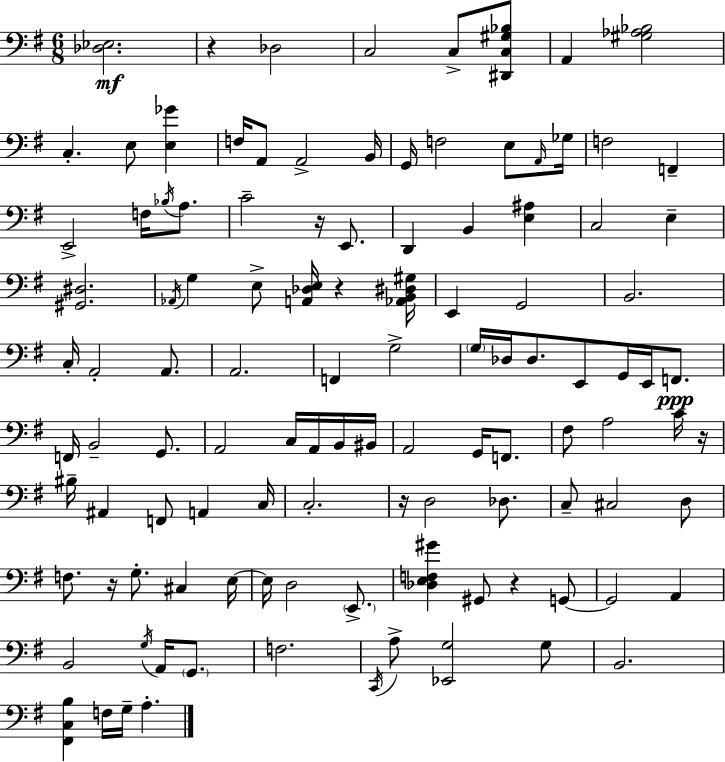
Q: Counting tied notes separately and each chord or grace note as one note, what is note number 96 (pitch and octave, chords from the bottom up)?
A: F3